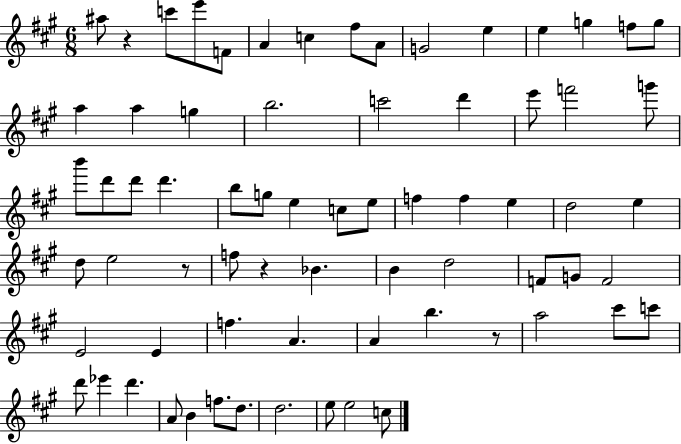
X:1
T:
M:6/8
L:1/8
K:A
^a z2 =c' e' =F | A2 =c2 f A | =G4 e2 | e2 =g2 =f =g |
a2 a2 =g2 | b6 | =c'4 d'2 | e' =f'4 =g' |
b' d' d' d'3 | b =g e2 =c e | =f2 =f2 e2 | d4 e2 |
d e4 z | =f z2 _B3 | B2 d4 | =F =G =F4 |
E4 E2 | =f3 A3 | A2 b3 z | a4 c' =c' |
d' _e'2 d'3 | A B2 =f3/2 d3/2 | d6 | e e4 =c |]